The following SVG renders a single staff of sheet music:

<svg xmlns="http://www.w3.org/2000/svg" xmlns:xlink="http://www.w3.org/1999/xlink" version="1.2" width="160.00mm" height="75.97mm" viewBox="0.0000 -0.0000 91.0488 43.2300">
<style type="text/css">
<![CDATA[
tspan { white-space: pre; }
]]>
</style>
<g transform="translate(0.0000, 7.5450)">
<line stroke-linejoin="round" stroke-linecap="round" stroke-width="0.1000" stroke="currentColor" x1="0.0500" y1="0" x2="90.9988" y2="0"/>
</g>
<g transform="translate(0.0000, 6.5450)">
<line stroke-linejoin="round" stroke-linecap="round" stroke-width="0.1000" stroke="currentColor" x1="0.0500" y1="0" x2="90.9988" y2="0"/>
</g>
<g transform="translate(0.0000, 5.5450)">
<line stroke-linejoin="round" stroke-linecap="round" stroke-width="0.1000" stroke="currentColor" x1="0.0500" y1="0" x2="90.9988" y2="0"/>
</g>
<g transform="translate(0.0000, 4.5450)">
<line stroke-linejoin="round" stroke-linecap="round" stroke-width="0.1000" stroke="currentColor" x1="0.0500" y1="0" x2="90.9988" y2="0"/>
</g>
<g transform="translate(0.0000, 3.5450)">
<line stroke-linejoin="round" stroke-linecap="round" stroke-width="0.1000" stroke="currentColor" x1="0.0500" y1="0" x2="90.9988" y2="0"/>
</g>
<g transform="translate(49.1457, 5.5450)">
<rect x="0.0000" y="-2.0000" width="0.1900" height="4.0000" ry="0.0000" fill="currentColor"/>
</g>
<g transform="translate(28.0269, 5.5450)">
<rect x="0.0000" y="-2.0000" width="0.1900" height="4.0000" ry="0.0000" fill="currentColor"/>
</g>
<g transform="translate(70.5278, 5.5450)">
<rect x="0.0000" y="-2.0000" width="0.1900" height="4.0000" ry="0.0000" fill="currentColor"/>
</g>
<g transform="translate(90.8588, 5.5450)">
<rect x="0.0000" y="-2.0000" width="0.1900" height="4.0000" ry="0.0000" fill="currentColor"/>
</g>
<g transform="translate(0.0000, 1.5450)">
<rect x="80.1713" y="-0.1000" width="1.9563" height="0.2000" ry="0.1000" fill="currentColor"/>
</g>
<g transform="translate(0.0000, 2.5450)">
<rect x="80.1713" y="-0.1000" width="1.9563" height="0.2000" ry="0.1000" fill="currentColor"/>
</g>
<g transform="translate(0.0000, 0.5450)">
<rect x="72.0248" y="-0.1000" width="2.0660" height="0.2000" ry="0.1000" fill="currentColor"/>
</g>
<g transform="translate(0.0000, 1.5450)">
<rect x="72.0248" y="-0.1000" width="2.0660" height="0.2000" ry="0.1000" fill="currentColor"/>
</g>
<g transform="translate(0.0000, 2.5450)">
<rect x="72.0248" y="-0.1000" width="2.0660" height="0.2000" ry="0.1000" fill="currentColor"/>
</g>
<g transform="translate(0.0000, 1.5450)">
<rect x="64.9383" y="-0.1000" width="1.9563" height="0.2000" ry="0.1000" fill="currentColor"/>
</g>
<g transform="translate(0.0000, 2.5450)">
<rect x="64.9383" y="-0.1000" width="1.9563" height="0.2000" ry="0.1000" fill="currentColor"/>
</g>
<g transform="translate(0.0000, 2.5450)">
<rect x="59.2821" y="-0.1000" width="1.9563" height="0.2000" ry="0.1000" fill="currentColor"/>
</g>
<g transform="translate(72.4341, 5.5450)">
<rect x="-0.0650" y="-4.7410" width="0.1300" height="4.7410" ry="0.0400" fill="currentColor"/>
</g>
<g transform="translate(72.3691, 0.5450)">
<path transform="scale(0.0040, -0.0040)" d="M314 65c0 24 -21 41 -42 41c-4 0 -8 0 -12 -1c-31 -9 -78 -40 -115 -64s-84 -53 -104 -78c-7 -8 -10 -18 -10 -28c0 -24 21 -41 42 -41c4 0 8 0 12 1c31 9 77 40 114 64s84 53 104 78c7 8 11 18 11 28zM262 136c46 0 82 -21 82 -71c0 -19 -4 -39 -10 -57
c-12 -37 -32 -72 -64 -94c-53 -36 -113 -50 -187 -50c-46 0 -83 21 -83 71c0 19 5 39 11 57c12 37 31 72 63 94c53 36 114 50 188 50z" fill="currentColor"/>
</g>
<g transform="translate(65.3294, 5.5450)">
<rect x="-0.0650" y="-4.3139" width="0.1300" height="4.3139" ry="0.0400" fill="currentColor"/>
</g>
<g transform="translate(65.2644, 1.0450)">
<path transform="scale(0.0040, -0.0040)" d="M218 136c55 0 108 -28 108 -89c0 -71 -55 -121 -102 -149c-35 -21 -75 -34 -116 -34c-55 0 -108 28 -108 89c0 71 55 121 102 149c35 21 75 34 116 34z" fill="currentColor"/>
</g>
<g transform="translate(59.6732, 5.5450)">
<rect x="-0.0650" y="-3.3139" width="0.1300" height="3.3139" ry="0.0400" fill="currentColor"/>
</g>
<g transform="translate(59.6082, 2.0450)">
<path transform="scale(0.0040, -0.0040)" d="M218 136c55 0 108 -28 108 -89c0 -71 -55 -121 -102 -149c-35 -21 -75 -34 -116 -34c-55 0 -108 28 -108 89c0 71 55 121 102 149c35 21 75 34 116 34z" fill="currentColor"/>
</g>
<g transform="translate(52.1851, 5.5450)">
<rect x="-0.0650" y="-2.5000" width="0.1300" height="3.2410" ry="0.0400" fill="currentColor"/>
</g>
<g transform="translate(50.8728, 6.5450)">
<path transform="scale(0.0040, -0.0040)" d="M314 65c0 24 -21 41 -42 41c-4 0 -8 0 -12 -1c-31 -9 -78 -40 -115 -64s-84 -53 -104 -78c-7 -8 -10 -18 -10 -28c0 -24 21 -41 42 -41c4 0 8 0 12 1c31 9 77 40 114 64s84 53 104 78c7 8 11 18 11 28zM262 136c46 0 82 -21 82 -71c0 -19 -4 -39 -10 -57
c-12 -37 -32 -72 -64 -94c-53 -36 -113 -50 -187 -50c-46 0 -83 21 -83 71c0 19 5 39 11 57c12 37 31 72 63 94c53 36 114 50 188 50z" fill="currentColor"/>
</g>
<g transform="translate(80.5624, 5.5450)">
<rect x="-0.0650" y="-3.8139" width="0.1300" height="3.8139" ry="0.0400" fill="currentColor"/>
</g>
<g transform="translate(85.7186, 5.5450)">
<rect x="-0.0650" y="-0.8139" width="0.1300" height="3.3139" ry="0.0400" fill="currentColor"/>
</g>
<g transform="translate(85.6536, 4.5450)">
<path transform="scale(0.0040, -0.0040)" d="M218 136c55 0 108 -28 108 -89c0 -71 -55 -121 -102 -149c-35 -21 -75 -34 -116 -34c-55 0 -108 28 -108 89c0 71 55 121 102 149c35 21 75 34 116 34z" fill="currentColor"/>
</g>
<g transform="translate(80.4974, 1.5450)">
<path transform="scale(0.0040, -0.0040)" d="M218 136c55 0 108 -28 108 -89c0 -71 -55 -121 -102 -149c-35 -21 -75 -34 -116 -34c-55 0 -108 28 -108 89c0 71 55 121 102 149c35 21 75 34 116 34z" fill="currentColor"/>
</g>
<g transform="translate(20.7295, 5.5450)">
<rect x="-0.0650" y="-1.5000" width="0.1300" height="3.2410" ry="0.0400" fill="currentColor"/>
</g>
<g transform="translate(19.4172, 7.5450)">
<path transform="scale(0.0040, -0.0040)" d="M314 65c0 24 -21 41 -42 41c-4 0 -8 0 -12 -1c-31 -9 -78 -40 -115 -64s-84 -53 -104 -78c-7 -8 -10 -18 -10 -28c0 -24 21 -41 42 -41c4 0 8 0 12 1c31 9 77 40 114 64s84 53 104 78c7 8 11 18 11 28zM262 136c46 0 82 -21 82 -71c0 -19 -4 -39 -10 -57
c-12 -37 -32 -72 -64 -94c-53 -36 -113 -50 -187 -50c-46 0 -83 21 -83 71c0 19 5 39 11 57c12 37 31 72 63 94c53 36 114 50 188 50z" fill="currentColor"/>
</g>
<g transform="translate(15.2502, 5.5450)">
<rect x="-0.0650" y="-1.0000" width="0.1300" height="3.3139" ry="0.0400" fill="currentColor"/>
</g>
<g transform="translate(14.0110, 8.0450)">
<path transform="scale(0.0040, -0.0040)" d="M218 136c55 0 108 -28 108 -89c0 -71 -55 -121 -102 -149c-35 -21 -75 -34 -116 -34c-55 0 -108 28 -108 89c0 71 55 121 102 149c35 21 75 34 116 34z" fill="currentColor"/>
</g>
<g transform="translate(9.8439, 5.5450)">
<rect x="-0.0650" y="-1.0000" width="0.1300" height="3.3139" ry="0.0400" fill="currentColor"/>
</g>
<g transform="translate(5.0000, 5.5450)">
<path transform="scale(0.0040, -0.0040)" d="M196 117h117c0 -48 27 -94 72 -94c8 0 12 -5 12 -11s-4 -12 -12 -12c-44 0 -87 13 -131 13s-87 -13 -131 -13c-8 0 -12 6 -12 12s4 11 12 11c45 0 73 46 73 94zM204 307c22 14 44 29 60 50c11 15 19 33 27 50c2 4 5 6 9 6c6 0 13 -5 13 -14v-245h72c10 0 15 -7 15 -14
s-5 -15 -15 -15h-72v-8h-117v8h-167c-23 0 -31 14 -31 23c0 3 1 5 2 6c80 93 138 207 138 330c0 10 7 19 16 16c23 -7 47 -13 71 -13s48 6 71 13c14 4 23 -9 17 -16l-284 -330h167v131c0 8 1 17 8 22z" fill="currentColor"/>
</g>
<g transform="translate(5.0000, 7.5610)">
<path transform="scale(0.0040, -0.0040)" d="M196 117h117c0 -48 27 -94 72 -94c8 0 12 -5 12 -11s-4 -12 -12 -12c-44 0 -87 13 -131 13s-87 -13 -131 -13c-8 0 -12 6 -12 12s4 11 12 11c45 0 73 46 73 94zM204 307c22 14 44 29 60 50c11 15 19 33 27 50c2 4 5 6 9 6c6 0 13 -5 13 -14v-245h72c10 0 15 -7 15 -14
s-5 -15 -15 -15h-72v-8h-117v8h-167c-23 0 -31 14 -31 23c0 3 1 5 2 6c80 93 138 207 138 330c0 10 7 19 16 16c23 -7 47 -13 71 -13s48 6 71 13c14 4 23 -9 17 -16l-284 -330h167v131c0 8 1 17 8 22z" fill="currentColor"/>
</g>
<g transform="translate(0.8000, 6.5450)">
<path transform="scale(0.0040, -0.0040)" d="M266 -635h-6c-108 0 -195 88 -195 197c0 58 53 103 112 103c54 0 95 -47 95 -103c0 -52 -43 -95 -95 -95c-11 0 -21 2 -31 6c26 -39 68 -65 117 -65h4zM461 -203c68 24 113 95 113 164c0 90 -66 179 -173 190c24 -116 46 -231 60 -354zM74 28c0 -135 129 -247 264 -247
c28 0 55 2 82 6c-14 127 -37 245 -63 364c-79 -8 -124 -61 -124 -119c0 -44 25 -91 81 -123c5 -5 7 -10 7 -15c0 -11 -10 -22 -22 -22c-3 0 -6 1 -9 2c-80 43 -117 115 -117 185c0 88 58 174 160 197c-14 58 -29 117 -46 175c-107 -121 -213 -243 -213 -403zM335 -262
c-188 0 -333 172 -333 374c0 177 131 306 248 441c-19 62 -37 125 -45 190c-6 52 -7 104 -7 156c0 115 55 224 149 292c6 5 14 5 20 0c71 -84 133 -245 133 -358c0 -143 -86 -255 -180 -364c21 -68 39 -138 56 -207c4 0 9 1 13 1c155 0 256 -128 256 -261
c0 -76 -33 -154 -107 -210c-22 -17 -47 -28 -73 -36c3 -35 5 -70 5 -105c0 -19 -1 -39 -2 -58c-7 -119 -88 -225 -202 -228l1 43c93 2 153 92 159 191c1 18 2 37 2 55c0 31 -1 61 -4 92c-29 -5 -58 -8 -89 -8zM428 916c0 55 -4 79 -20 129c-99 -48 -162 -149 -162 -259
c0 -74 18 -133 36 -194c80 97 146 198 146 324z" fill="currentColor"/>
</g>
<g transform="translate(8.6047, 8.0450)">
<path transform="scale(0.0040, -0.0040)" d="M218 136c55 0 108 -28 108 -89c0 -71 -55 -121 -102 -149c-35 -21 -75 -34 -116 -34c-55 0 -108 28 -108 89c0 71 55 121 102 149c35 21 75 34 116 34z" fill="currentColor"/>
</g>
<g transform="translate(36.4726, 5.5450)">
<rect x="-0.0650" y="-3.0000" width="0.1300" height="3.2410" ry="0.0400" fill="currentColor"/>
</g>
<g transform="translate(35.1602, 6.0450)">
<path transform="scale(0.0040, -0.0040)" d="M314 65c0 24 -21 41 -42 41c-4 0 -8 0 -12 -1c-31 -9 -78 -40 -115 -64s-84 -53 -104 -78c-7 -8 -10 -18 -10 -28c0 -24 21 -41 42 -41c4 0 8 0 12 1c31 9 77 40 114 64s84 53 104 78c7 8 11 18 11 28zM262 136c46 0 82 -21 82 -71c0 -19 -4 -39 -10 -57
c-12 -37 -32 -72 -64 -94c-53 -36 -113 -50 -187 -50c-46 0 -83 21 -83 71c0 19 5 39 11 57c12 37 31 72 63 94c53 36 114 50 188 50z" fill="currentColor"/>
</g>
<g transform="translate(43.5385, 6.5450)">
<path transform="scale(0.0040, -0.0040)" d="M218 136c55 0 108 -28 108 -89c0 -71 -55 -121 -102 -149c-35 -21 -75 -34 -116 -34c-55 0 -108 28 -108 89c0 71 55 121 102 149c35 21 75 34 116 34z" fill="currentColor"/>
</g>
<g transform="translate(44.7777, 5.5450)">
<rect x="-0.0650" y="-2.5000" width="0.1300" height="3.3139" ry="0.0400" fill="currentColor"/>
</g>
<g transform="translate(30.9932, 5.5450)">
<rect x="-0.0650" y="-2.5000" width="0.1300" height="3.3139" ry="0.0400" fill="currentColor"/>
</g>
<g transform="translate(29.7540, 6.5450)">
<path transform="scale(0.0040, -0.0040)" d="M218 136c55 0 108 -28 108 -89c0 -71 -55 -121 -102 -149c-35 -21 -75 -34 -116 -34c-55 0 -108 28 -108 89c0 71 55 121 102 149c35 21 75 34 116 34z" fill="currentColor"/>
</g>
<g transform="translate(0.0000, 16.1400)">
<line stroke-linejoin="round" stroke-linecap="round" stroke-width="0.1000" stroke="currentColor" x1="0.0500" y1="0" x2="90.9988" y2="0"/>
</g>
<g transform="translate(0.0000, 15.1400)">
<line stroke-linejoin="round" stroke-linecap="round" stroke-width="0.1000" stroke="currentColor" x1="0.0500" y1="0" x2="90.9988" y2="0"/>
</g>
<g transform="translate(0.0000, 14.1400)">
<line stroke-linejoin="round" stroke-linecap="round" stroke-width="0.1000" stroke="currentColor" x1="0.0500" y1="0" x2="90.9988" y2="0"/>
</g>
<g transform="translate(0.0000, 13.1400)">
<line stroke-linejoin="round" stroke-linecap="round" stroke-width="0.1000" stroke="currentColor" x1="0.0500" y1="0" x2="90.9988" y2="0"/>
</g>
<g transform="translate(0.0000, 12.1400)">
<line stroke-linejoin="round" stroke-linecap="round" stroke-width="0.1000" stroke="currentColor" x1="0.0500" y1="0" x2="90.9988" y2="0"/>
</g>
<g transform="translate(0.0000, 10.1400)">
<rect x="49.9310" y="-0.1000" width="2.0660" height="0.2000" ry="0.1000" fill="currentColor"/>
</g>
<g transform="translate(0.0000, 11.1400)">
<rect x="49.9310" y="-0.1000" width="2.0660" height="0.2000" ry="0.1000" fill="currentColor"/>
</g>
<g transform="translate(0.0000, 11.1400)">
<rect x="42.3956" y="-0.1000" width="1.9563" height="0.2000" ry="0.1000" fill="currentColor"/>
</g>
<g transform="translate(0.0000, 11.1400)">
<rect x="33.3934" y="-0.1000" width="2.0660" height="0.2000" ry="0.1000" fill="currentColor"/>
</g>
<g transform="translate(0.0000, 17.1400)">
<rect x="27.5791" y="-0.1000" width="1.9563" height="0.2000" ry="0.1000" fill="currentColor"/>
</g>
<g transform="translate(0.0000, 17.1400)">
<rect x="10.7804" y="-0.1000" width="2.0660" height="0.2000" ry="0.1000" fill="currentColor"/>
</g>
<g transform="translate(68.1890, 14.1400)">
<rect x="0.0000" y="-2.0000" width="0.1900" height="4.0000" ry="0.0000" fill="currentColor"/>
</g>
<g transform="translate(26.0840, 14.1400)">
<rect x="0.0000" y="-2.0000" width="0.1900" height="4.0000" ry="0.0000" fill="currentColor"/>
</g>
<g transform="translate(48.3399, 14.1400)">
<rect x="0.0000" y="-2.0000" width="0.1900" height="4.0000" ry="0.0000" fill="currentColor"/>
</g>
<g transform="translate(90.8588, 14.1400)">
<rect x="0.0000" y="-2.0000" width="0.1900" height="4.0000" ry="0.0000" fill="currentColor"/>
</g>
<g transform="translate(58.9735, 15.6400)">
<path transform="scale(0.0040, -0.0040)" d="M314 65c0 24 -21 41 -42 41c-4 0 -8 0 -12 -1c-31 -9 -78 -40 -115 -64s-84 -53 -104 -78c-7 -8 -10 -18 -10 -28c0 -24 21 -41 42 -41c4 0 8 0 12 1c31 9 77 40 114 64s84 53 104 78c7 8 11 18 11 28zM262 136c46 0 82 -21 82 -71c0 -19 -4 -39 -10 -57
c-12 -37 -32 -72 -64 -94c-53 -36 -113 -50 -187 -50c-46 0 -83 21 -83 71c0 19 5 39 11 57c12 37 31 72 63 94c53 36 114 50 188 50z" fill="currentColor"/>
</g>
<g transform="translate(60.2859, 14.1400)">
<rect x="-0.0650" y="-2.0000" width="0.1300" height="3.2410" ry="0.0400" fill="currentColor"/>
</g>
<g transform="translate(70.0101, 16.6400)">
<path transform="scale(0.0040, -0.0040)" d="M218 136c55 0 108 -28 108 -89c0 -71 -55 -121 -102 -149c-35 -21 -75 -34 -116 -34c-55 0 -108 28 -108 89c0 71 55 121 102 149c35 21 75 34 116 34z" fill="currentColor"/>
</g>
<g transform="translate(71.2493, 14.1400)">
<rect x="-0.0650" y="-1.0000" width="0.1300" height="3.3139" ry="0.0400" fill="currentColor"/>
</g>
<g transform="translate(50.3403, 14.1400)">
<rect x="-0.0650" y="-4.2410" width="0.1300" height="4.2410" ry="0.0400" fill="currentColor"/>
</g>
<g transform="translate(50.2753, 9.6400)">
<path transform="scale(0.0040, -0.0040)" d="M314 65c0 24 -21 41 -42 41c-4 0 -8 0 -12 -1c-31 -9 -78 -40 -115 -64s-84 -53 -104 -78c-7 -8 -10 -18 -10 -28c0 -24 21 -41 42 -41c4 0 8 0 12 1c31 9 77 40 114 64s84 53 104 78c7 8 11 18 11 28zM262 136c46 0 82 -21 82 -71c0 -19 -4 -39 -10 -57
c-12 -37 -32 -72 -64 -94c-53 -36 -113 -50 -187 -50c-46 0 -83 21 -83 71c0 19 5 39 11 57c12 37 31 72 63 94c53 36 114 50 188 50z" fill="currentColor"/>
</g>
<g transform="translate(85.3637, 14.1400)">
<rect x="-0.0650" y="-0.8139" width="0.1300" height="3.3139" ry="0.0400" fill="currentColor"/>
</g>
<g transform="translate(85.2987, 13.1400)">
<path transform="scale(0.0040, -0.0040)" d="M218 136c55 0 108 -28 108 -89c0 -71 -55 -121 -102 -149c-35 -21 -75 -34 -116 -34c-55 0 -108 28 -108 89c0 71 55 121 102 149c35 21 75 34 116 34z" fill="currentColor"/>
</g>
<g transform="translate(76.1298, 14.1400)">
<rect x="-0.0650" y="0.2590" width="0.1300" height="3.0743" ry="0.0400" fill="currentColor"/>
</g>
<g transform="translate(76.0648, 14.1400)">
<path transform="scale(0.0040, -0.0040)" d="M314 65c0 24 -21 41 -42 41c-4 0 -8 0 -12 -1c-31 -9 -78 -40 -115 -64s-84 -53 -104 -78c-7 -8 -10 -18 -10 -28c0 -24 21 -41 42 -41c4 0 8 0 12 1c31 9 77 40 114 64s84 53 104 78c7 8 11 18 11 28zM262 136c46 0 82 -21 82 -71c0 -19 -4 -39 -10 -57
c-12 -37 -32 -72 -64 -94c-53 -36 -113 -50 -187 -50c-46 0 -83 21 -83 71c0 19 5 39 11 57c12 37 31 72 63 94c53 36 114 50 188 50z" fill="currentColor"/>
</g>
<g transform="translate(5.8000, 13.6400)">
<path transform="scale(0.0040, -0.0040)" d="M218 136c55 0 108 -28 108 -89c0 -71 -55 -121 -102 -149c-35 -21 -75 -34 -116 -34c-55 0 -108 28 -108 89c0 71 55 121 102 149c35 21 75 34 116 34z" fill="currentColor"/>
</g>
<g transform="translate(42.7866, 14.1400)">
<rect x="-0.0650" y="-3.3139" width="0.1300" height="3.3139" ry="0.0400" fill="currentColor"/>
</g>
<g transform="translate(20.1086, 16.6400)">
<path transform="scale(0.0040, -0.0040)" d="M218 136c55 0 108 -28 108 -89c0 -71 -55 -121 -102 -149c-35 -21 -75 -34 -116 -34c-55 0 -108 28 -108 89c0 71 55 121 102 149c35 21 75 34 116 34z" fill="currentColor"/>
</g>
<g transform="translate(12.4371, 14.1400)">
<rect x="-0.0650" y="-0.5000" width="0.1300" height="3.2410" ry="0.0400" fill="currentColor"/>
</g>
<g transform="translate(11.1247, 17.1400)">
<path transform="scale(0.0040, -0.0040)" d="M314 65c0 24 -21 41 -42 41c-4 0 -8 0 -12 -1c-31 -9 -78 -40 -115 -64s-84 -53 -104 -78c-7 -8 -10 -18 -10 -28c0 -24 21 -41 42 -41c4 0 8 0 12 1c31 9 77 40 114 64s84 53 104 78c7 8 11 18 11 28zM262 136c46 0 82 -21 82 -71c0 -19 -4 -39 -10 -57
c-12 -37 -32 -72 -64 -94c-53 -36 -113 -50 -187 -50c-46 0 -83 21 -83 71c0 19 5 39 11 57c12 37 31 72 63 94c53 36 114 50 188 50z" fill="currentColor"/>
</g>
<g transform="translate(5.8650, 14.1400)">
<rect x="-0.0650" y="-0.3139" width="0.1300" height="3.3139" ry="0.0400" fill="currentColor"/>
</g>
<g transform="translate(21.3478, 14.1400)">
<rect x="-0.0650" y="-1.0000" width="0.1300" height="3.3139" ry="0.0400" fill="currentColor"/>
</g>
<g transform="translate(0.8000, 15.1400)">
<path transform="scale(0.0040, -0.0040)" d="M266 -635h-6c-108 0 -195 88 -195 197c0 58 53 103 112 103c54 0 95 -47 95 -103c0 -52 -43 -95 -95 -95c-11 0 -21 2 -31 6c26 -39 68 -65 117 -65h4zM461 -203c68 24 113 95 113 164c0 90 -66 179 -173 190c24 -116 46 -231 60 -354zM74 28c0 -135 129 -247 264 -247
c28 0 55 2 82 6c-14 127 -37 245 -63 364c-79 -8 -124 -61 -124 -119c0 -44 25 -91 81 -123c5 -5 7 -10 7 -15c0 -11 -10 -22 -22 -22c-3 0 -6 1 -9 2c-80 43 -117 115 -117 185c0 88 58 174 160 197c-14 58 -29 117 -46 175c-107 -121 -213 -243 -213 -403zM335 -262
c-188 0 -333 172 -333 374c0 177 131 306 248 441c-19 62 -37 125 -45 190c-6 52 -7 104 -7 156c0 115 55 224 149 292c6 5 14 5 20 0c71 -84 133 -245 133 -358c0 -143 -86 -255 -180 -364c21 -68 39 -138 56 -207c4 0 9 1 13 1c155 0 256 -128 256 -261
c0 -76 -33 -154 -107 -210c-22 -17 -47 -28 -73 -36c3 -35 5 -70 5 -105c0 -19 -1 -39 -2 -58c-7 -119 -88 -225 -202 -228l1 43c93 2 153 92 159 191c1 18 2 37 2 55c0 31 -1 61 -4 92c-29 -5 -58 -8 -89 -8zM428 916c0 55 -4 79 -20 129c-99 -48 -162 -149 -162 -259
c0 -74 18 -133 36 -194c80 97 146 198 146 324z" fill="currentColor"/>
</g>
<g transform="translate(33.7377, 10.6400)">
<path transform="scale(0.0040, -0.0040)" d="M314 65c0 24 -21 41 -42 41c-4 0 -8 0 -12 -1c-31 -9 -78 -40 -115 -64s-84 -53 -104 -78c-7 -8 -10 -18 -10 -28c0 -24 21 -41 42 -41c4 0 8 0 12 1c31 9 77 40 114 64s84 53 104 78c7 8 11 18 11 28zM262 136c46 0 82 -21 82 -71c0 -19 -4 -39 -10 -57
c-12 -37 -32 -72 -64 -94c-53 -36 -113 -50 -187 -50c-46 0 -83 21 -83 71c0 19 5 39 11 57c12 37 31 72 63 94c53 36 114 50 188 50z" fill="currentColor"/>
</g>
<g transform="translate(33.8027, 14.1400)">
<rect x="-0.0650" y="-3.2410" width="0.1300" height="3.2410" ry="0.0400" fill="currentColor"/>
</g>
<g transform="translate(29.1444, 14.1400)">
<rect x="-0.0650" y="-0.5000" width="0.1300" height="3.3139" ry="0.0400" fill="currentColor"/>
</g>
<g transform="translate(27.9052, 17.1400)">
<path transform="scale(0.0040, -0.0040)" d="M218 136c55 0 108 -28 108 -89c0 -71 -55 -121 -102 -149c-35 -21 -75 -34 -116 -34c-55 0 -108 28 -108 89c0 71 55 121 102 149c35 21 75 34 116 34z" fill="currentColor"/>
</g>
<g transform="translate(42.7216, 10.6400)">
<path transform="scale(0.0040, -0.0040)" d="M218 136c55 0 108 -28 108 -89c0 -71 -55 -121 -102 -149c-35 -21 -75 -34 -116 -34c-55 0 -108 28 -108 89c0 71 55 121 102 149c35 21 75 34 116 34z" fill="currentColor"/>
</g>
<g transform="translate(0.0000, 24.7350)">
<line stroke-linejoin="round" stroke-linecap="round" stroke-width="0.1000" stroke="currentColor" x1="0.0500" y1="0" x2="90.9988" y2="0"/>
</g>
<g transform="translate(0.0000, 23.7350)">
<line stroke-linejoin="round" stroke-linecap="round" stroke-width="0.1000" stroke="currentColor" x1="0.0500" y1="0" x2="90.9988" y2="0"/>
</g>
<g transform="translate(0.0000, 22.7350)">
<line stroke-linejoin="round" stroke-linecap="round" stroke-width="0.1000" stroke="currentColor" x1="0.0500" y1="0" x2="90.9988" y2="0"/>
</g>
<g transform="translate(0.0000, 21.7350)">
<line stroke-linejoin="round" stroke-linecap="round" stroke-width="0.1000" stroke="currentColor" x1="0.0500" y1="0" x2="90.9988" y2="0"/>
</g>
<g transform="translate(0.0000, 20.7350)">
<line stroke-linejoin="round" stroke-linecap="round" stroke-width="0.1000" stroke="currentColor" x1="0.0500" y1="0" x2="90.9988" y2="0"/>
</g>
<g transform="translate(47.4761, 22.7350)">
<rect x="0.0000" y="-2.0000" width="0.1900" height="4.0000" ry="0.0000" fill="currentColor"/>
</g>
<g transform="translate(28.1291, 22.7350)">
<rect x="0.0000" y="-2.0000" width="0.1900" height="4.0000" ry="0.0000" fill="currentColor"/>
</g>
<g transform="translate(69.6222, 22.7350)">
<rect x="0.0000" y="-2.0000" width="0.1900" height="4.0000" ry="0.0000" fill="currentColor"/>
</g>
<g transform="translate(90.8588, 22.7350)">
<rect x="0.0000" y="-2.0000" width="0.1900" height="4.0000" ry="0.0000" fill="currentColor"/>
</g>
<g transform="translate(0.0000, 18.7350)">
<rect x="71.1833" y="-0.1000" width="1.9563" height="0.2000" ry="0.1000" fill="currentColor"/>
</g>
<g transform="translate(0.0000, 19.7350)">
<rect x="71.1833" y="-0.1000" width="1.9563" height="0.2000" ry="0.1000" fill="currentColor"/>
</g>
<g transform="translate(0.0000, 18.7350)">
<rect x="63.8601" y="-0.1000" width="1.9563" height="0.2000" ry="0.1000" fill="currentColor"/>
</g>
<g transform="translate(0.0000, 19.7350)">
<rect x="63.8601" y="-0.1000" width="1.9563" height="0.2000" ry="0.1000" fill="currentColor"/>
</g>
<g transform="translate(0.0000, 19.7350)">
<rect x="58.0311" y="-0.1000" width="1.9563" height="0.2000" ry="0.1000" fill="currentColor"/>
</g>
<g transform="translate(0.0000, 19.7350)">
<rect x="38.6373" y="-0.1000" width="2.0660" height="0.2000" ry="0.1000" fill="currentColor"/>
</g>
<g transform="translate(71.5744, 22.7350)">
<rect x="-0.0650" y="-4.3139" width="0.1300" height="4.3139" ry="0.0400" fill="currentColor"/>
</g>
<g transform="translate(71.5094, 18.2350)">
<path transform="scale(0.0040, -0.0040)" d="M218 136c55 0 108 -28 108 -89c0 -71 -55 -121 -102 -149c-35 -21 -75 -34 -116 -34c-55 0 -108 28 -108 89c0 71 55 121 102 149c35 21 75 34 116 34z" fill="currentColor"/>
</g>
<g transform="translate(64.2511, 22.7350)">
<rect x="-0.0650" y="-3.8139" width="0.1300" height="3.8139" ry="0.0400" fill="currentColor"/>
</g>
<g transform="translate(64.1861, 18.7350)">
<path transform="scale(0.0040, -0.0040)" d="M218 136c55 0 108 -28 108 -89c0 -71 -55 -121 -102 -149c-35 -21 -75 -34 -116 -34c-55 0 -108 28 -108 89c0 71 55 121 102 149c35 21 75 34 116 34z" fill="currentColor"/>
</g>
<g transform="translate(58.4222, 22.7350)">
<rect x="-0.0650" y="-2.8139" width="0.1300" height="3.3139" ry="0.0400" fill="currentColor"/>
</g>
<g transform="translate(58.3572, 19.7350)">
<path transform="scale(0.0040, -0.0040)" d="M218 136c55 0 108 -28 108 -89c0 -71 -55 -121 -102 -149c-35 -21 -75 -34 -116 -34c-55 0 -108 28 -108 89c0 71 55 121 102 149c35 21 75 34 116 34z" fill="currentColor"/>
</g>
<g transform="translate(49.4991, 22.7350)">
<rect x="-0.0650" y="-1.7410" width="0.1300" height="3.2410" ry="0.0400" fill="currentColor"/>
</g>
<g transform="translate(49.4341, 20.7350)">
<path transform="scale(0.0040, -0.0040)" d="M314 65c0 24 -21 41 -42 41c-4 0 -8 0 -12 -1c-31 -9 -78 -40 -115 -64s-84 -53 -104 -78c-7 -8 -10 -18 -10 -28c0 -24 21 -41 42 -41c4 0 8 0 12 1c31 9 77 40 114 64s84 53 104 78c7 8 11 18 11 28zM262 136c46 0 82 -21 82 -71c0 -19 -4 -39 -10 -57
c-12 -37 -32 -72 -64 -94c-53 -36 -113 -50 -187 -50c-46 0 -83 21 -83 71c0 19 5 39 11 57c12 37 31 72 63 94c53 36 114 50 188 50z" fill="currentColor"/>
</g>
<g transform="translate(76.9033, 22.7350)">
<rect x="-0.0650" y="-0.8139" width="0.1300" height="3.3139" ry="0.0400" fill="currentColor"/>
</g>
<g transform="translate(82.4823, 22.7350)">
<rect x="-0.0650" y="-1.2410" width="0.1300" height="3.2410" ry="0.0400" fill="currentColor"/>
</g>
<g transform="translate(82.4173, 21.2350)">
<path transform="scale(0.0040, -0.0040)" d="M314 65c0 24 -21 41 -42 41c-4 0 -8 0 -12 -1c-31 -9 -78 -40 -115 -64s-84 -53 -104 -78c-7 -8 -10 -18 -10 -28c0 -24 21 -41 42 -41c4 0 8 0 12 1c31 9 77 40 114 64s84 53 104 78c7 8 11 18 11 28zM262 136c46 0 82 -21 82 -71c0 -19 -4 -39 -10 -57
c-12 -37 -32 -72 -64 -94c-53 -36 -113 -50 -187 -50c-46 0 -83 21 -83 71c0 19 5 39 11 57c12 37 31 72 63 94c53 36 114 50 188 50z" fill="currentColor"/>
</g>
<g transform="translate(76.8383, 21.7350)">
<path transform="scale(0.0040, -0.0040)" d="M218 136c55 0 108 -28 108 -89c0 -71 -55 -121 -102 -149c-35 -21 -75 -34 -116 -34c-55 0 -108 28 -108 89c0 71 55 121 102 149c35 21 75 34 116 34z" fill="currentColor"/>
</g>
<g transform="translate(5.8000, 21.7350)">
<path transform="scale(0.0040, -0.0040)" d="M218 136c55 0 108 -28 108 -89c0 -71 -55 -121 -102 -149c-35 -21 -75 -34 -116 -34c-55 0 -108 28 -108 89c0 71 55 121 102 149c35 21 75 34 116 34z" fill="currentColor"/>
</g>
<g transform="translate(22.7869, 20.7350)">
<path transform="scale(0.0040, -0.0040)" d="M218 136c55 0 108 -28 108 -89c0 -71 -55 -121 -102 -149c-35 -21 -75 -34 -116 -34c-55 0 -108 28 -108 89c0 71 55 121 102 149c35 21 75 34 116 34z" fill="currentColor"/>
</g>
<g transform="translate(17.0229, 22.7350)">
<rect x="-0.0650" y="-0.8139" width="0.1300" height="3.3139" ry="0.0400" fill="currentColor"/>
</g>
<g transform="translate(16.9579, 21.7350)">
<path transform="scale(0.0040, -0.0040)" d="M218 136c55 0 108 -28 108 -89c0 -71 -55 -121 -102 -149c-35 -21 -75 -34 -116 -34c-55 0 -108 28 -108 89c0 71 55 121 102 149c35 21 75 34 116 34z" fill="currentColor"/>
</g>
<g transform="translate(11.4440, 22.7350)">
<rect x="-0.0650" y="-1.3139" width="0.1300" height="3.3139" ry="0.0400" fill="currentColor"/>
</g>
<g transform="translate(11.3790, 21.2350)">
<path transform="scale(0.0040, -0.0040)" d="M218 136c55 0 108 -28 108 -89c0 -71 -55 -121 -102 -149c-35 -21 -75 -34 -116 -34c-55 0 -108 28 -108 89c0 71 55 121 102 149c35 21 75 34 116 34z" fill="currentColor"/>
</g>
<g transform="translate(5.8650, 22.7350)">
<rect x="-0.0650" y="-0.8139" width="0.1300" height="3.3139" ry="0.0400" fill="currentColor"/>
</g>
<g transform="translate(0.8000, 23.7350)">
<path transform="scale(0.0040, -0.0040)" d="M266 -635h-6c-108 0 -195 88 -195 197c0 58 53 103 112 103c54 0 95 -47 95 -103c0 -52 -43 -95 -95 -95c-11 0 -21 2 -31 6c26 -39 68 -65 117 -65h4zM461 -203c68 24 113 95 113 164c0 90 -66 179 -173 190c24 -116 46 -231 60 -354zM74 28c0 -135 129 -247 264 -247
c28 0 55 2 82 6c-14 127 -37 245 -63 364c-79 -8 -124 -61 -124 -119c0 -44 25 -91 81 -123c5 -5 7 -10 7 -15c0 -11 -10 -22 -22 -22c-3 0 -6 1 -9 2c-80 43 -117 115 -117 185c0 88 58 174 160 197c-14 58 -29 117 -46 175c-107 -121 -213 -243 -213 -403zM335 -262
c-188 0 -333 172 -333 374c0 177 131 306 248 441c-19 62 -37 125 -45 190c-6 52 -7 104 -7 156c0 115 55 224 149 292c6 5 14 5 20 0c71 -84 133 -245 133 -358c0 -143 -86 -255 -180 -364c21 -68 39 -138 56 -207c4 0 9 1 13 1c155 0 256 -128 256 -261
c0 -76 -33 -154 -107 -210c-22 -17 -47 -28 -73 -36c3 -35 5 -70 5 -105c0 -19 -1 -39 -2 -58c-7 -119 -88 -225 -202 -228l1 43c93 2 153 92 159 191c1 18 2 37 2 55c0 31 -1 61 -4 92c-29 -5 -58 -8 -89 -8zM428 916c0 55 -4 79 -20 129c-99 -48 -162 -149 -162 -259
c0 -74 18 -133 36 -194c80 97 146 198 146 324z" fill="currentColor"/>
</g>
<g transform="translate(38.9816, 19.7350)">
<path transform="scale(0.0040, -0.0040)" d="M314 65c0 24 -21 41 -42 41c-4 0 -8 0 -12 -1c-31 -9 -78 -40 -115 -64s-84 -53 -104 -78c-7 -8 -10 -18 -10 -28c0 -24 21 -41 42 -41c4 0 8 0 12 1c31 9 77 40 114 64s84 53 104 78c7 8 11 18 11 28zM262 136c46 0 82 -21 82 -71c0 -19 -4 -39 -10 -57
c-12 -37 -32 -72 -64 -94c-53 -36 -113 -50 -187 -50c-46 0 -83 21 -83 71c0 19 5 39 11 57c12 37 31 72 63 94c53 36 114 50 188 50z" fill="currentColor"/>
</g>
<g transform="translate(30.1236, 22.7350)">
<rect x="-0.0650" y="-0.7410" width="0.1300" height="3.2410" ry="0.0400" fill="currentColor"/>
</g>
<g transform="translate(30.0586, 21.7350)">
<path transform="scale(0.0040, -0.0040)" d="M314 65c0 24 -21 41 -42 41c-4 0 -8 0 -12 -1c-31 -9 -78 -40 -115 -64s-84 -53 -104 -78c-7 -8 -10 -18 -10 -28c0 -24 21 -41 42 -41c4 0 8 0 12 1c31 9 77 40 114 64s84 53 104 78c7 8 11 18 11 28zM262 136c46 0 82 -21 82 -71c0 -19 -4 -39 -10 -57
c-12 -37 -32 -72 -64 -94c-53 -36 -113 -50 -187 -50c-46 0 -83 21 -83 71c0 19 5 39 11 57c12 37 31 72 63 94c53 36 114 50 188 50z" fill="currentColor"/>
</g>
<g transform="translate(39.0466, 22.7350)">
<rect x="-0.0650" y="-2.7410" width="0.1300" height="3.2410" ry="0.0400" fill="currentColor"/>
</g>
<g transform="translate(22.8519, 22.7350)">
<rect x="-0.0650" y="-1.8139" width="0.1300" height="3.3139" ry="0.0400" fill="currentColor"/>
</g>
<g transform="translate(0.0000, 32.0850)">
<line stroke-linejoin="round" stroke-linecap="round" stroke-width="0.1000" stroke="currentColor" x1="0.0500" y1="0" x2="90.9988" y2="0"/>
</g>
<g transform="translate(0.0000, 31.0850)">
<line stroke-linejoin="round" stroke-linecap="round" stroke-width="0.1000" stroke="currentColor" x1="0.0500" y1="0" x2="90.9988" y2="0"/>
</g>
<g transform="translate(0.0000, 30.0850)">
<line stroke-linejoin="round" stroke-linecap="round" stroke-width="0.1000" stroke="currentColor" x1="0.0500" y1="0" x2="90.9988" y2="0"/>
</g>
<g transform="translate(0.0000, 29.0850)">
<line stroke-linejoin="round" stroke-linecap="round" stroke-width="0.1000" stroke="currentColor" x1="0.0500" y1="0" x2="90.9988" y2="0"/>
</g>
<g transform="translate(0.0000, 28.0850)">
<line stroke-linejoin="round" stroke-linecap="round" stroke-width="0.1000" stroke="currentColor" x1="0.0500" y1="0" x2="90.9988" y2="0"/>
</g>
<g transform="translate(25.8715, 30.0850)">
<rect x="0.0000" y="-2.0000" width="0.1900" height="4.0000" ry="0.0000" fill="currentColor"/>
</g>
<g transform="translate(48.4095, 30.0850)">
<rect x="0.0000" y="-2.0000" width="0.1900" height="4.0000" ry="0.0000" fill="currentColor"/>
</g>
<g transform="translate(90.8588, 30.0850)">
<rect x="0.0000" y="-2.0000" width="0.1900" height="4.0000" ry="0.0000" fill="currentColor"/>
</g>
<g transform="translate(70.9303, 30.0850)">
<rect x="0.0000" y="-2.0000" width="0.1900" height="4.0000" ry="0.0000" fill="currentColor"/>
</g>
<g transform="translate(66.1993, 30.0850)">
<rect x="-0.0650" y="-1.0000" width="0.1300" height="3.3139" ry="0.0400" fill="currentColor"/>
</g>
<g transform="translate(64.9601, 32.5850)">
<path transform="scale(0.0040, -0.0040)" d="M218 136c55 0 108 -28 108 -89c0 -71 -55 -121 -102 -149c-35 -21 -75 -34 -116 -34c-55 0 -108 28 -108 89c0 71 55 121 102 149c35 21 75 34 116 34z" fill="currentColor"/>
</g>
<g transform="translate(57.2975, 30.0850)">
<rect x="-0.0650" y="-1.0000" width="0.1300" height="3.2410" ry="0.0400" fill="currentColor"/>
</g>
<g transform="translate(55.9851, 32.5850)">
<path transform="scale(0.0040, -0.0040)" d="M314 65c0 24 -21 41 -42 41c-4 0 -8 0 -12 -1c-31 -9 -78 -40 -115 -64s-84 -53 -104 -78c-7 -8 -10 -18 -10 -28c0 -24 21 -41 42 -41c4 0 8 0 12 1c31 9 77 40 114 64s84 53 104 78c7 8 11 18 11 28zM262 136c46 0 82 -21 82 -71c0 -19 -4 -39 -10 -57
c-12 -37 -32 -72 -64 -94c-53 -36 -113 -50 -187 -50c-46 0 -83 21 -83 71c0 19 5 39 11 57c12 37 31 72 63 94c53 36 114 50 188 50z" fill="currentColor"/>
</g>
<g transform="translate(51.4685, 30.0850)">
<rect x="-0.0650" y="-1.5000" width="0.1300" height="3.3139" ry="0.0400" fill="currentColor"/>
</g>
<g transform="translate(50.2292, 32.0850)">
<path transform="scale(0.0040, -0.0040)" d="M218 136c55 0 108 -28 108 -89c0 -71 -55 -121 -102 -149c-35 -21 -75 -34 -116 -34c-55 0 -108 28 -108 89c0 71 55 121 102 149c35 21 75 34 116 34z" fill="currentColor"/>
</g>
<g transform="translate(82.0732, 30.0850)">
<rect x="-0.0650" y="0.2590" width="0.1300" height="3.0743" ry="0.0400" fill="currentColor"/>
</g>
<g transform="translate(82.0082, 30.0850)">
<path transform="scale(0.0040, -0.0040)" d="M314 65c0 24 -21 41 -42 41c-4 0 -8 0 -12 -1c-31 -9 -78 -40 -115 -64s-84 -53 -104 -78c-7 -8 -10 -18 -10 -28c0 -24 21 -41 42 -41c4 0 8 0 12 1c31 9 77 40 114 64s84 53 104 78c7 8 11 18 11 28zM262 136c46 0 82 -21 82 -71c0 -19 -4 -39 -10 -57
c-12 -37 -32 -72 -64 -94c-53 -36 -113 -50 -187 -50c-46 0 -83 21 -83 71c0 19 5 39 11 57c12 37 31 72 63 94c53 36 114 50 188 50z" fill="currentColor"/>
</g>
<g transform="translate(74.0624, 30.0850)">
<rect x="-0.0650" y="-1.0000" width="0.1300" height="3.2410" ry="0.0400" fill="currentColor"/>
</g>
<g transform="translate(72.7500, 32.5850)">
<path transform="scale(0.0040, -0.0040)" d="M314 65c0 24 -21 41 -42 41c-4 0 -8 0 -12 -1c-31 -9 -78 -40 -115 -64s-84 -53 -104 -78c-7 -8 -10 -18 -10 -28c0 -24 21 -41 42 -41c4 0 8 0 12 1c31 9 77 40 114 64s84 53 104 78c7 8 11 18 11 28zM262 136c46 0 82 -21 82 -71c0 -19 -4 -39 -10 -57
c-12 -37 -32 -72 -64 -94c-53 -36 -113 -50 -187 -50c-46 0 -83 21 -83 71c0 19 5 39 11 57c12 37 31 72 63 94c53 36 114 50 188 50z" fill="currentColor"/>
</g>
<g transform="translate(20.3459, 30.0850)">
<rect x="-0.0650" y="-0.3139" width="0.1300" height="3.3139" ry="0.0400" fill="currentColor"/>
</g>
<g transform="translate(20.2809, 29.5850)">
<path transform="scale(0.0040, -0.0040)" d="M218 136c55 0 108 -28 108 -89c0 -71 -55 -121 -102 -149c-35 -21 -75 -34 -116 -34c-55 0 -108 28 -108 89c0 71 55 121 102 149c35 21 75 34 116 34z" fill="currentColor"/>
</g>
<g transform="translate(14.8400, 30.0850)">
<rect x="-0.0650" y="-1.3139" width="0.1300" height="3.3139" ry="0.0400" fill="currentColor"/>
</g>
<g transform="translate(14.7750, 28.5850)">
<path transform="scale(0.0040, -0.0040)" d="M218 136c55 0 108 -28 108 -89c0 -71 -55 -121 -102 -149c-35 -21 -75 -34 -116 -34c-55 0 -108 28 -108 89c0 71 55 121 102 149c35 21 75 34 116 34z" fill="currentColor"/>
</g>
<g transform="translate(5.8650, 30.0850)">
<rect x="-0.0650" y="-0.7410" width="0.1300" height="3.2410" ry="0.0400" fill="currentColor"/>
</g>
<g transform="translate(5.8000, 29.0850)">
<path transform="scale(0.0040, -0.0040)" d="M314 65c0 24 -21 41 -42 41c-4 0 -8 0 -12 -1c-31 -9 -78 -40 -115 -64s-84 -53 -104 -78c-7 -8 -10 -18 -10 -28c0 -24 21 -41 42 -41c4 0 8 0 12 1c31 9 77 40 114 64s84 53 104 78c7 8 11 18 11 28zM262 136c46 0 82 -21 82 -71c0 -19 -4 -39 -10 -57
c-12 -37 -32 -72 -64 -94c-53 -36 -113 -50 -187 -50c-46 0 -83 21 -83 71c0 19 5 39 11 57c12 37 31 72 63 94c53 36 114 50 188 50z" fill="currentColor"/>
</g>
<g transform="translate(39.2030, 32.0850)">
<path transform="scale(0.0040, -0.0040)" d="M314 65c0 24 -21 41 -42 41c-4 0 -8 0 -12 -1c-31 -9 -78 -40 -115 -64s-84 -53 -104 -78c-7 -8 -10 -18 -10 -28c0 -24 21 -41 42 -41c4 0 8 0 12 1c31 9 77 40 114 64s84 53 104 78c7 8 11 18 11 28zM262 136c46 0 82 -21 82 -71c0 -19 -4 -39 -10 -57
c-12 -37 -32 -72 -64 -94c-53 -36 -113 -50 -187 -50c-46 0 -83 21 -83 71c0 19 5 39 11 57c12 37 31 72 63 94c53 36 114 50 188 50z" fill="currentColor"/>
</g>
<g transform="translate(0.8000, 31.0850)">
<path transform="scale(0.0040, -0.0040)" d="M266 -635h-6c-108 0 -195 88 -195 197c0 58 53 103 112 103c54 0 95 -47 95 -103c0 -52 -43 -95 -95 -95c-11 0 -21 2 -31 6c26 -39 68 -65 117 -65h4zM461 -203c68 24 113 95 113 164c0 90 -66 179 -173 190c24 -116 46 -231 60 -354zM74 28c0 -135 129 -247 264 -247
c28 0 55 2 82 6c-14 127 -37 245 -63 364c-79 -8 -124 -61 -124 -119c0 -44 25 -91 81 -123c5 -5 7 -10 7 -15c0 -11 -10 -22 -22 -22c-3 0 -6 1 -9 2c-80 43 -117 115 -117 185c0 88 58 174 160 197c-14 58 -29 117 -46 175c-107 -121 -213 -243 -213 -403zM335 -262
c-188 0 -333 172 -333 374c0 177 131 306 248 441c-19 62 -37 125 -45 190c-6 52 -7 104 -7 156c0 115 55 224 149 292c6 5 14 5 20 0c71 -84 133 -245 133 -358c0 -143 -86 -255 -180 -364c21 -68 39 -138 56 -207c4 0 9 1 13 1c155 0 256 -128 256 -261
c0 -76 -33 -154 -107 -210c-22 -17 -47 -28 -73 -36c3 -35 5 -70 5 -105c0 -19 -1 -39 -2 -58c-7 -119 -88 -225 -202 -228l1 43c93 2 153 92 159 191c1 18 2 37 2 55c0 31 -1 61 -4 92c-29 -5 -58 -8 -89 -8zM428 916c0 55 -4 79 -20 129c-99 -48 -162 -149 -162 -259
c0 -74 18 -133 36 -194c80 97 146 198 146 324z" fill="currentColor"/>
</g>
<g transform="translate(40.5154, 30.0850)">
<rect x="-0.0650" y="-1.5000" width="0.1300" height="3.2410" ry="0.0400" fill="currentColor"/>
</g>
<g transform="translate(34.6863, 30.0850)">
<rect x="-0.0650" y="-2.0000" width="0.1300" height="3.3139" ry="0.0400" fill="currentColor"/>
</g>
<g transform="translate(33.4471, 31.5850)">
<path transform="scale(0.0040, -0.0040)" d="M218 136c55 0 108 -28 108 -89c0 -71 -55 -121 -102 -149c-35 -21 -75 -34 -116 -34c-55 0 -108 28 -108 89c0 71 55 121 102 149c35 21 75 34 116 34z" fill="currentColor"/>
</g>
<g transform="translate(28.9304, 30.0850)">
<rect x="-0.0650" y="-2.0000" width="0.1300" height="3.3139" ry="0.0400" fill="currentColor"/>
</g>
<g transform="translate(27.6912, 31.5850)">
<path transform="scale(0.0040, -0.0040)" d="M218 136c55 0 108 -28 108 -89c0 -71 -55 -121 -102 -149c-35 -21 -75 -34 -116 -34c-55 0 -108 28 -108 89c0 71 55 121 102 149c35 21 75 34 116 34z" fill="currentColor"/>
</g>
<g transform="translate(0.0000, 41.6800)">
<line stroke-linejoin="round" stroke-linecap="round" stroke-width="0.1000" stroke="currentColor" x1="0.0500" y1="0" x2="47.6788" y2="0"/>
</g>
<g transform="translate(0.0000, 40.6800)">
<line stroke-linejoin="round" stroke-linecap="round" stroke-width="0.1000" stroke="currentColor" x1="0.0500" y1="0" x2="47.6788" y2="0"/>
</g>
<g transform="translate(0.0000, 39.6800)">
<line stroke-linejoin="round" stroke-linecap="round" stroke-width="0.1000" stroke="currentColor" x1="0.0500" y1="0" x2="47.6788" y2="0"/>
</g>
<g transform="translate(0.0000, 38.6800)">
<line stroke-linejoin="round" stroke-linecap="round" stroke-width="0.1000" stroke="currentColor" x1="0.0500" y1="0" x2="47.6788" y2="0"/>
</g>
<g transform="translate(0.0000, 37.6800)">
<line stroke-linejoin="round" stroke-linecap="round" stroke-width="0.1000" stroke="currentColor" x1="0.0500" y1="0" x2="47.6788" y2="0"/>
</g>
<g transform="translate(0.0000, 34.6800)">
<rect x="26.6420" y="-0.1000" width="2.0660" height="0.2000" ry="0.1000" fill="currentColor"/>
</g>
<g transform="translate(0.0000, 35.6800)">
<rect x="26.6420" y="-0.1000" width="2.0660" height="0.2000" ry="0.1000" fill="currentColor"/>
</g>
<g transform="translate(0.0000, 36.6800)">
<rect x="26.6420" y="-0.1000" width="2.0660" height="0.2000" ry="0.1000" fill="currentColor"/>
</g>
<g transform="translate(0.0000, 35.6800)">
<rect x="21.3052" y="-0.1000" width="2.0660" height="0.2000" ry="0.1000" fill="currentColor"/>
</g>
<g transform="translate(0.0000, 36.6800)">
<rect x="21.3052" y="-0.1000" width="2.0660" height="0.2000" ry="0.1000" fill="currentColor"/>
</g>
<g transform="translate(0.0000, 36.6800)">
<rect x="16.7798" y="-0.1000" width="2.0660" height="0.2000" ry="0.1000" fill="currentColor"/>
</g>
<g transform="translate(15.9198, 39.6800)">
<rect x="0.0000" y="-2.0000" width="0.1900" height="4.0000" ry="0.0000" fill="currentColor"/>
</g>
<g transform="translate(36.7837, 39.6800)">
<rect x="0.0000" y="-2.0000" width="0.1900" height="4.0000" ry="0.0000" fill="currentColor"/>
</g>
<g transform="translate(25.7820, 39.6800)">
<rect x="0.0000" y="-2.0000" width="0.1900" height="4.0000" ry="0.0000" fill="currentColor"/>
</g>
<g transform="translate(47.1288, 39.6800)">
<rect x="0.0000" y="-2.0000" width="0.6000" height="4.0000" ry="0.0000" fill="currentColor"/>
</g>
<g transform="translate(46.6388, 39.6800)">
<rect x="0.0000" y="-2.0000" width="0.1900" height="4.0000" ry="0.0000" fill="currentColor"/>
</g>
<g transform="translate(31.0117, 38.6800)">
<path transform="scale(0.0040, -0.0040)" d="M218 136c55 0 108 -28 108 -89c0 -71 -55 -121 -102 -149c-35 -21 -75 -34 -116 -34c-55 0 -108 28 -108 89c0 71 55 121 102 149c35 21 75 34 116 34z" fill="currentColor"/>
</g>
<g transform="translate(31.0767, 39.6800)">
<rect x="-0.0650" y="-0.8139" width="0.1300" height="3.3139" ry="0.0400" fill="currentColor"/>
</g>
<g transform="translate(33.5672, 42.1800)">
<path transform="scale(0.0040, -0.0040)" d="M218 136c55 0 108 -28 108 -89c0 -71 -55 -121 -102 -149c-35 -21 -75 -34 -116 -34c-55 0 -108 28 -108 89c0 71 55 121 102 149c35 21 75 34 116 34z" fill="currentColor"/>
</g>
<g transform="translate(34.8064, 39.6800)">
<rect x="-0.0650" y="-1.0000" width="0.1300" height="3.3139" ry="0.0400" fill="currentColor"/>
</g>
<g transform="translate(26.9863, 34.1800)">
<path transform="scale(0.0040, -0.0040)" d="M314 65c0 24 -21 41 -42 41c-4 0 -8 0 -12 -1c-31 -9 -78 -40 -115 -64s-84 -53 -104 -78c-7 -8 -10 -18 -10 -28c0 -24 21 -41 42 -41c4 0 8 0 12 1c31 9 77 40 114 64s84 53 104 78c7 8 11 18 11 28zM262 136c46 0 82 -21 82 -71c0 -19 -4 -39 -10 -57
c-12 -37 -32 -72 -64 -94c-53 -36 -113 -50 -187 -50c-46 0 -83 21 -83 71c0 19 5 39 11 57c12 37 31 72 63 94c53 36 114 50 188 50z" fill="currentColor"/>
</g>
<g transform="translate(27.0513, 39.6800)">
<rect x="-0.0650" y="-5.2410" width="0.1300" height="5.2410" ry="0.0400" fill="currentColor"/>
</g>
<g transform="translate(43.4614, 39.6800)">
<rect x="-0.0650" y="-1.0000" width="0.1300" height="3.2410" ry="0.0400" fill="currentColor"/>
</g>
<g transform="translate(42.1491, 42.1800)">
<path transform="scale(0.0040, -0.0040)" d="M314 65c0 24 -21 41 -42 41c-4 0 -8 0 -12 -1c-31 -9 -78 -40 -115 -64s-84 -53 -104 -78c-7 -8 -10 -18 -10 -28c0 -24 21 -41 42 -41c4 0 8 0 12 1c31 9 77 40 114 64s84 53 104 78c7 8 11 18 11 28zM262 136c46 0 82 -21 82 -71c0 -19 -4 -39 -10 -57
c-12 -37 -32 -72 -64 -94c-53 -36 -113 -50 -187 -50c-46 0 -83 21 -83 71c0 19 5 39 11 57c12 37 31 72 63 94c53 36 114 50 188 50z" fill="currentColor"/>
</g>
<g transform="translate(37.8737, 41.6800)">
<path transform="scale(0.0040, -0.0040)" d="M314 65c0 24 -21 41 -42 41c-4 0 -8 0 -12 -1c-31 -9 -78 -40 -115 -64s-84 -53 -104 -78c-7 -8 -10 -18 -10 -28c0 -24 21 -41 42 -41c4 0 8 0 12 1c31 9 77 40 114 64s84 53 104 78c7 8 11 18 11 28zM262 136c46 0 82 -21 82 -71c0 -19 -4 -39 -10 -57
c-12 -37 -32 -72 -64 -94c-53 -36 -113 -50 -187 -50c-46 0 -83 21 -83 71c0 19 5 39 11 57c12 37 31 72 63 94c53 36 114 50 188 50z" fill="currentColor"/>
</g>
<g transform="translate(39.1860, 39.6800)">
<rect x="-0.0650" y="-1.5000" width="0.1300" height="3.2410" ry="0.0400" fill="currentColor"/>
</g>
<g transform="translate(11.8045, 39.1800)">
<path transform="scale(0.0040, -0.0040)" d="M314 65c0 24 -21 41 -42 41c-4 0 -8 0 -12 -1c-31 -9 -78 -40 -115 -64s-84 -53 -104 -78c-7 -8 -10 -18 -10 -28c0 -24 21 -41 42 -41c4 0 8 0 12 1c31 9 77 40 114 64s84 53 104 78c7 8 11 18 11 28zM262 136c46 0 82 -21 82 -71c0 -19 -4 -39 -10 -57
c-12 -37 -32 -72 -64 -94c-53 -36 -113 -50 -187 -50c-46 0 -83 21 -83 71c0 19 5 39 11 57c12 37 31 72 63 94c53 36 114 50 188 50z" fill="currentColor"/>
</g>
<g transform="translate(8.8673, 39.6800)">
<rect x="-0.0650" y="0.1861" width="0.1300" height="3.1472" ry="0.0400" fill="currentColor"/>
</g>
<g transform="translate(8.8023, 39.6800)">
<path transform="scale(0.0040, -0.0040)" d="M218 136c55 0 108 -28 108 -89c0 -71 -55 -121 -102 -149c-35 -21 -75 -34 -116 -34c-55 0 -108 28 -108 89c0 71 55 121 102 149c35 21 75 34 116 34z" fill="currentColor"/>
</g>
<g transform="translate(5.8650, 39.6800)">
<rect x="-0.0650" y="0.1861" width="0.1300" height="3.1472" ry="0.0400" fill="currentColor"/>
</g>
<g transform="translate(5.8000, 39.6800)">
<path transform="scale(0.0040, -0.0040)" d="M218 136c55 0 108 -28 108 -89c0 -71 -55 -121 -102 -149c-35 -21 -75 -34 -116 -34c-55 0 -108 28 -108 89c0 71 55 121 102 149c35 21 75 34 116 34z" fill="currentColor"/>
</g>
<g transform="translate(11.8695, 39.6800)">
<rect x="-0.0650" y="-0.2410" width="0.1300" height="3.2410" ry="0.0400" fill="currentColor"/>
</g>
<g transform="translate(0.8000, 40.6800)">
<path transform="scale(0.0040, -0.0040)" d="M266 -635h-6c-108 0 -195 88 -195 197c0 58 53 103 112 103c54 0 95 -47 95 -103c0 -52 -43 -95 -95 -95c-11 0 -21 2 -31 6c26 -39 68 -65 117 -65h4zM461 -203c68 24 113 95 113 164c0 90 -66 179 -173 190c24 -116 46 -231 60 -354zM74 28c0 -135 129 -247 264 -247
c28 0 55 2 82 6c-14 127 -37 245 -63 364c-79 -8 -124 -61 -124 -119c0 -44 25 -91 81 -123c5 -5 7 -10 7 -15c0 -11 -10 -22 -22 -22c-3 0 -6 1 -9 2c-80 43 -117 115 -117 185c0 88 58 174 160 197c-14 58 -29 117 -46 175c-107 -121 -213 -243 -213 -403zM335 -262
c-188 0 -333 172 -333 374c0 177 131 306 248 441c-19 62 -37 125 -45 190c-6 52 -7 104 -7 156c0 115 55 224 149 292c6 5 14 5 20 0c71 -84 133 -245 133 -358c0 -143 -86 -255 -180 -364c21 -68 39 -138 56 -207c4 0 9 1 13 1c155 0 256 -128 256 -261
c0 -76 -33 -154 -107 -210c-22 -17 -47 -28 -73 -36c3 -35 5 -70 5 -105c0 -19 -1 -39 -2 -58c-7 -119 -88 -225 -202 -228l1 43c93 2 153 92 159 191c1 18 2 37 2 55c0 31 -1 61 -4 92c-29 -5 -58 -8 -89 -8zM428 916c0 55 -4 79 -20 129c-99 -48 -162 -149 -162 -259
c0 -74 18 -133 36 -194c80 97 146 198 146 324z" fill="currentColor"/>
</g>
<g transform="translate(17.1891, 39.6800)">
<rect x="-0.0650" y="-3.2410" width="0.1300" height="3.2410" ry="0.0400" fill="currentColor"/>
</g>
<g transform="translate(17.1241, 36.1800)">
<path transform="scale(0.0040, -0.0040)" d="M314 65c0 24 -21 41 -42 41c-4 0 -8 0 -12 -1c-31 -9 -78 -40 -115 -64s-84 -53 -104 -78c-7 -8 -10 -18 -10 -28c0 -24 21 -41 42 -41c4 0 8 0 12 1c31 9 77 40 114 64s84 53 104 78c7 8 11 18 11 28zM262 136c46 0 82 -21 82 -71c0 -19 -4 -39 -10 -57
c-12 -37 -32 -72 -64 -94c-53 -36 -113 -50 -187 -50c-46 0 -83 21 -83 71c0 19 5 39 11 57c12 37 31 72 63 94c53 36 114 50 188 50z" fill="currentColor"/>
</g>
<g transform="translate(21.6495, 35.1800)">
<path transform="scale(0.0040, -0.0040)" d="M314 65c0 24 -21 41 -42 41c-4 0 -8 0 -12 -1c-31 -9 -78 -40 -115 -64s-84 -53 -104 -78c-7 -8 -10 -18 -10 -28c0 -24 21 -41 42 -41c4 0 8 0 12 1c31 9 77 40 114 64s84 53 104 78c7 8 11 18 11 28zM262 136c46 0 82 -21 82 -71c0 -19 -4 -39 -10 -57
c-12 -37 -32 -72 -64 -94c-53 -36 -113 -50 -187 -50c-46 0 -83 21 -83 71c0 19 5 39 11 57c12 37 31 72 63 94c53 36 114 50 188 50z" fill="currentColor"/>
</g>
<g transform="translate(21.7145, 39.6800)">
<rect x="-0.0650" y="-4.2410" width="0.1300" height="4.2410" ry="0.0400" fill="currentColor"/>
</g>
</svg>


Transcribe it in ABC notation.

X:1
T:
M:4/4
L:1/8
K:C
D2 D2 E4 | G2 A4 G2 | G4 b2 d'2 | e'4 c'2 d2 |
c2 C4 D2 | C2 b4 b2 | d'4 F4 | D2 B4 d2 |
d2 e2 d2 f2 | d4 a4 | f4 a2 c'2 | d'2 d2 e4 |
d4 e2 c2 | F2 F2 E4 | E2 D4 D2 | D4 B4 |
B2 B2 c4 | b4 d'4 | f'4 d2 D2 | E4 D4 |]